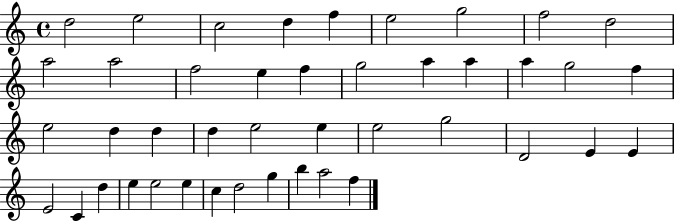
D5/h E5/h C5/h D5/q F5/q E5/h G5/h F5/h D5/h A5/h A5/h F5/h E5/q F5/q G5/h A5/q A5/q A5/q G5/h F5/q E5/h D5/q D5/q D5/q E5/h E5/q E5/h G5/h D4/h E4/q E4/q E4/h C4/q D5/q E5/q E5/h E5/q C5/q D5/h G5/q B5/q A5/h F5/q